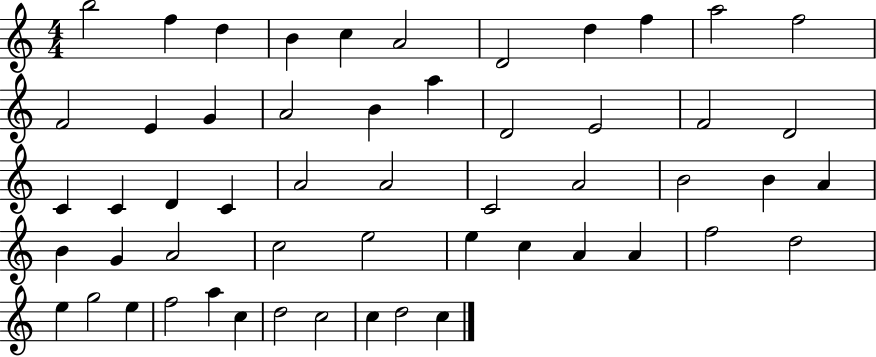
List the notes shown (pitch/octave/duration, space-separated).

B5/h F5/q D5/q B4/q C5/q A4/h D4/h D5/q F5/q A5/h F5/h F4/h E4/q G4/q A4/h B4/q A5/q D4/h E4/h F4/h D4/h C4/q C4/q D4/q C4/q A4/h A4/h C4/h A4/h B4/h B4/q A4/q B4/q G4/q A4/h C5/h E5/h E5/q C5/q A4/q A4/q F5/h D5/h E5/q G5/h E5/q F5/h A5/q C5/q D5/h C5/h C5/q D5/h C5/q